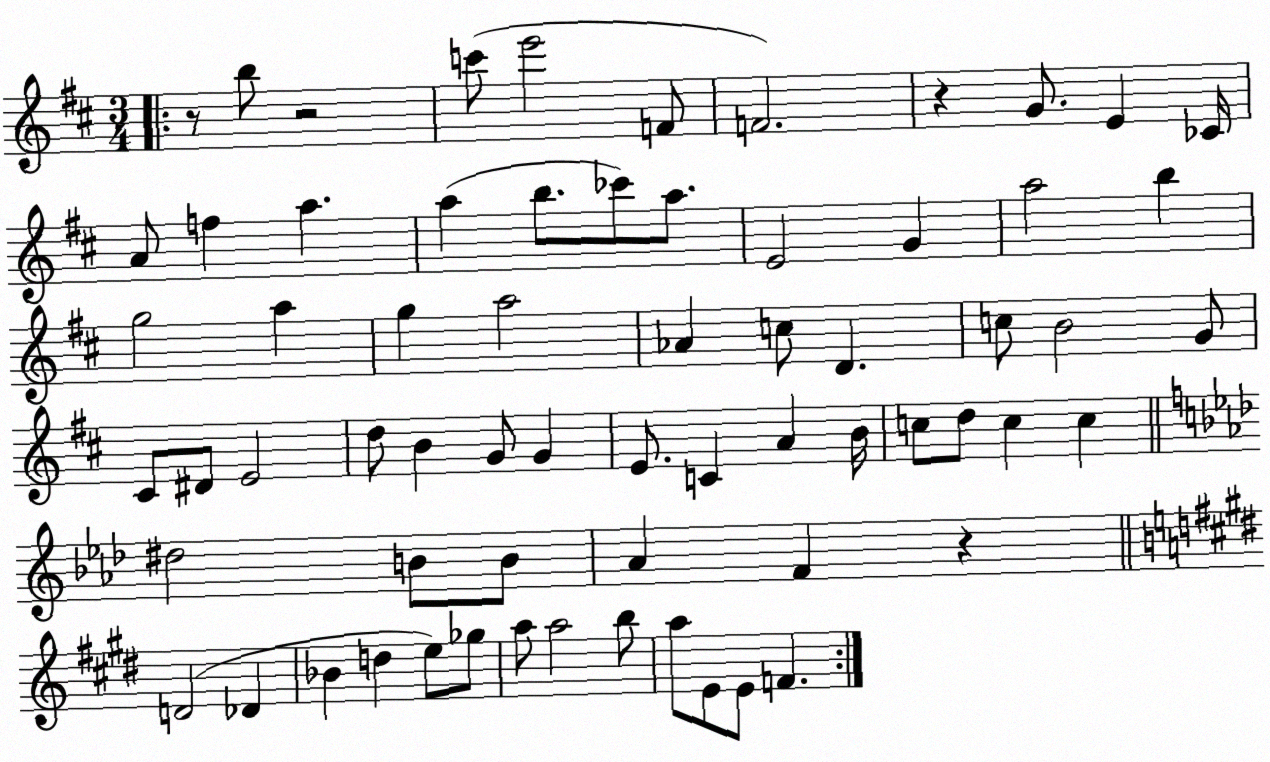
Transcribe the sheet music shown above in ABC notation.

X:1
T:
M:3/4
L:1/8
K:D
|: z b z4 | (=c' e'4 =F | =F6) | z2 G3/2 E2 _C/2 |
A =f2 a3 | (a2 b3/2 _c') a3/2 | E4 G2 | a4 b2 |
g4 a2 | g2 a4 | _A2 =c D3 | =c B4 G |
C ^D E4 | d B2 G G2 | E3/2 =C2 A2 B/2 | =c d =c2 =c2 ||
K:Fm
^d4 =B =B | A2 F2 z2 ||
K:E
(=D4 _D2 | _B2 =d2 e) _g | a a4 b | a E E =F3 :|